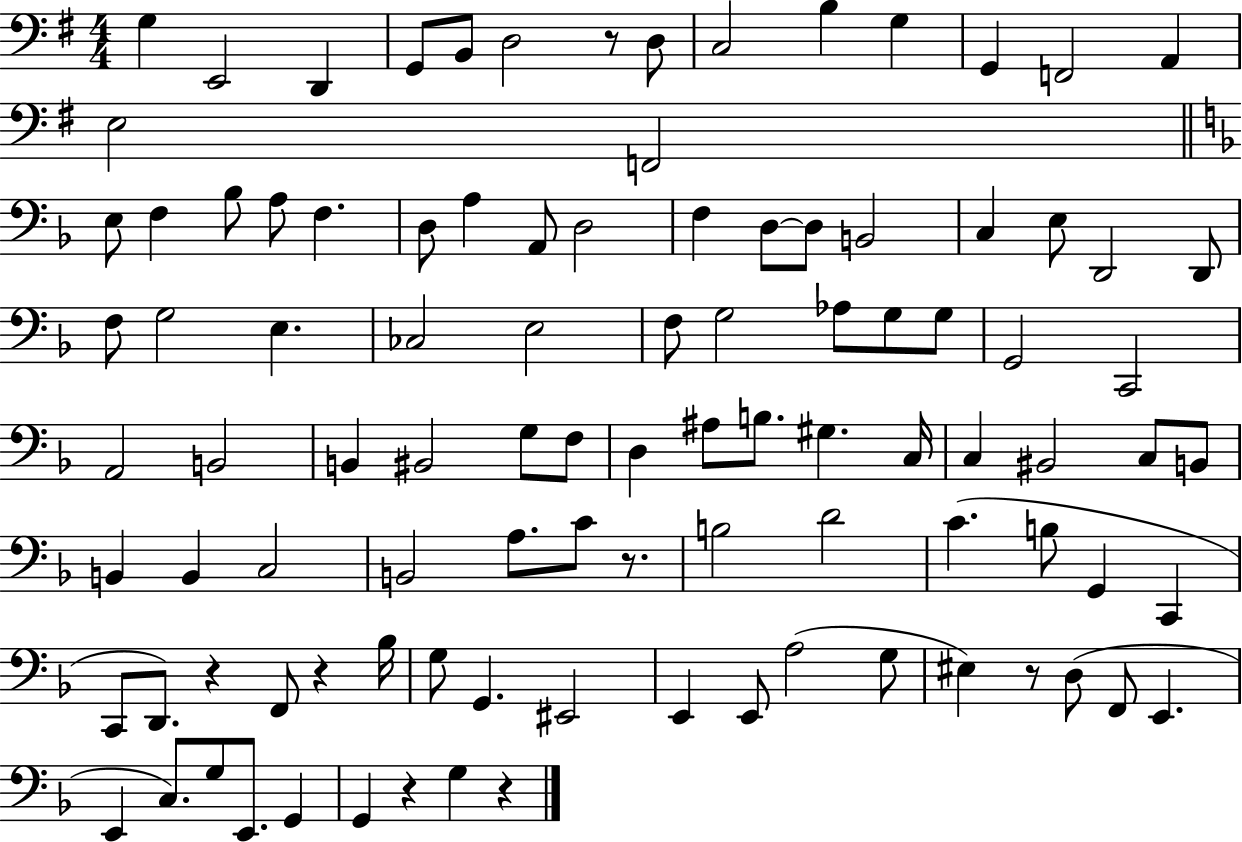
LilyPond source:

{
  \clef bass
  \numericTimeSignature
  \time 4/4
  \key g \major
  g4 e,2 d,4 | g,8 b,8 d2 r8 d8 | c2 b4 g4 | g,4 f,2 a,4 | \break e2 f,2 | \bar "||" \break \key d \minor e8 f4 bes8 a8 f4. | d8 a4 a,8 d2 | f4 d8~ d8 b,2 | c4 e8 d,2 d,8 | \break f8 g2 e4. | ces2 e2 | f8 g2 aes8 g8 g8 | g,2 c,2 | \break a,2 b,2 | b,4 bis,2 g8 f8 | d4 ais8 b8. gis4. c16 | c4 bis,2 c8 b,8 | \break b,4 b,4 c2 | b,2 a8. c'8 r8. | b2 d'2 | c'4.( b8 g,4 c,4 | \break c,8 d,8.) r4 f,8 r4 bes16 | g8 g,4. eis,2 | e,4 e,8 a2( g8 | eis4) r8 d8( f,8 e,4. | \break e,4 c8.) g8 e,8. g,4 | g,4 r4 g4 r4 | \bar "|."
}